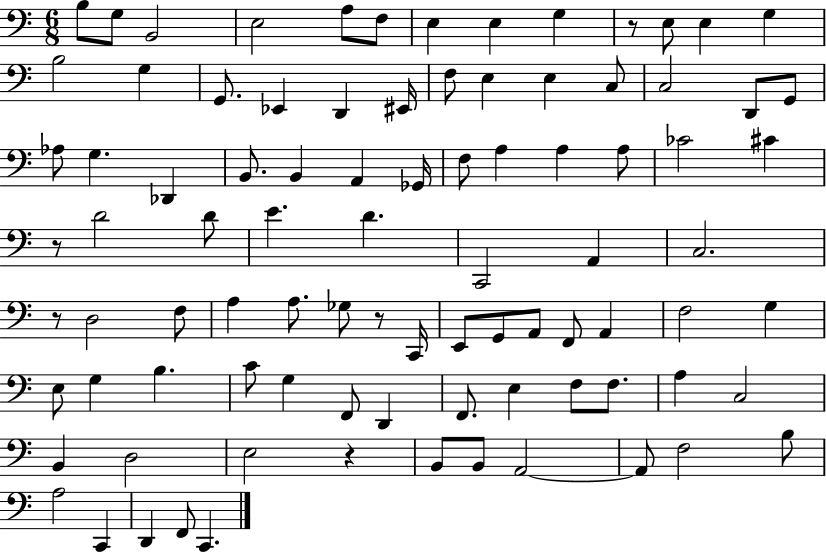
{
  \clef bass
  \numericTimeSignature
  \time 6/8
  \key c \major
  b8 g8 b,2 | e2 a8 f8 | e4 e4 g4 | r8 e8 e4 g4 | \break b2 g4 | g,8. ees,4 d,4 eis,16 | f8 e4 e4 c8 | c2 d,8 g,8 | \break aes8 g4. des,4 | b,8. b,4 a,4 ges,16 | f8 a4 a4 a8 | ces'2 cis'4 | \break r8 d'2 d'8 | e'4. d'4. | c,2 a,4 | c2. | \break r8 d2 f8 | a4 a8. ges8 r8 c,16 | e,8 g,8 a,8 f,8 a,4 | f2 g4 | \break e8 g4 b4. | c'8 g4 f,8 d,4 | f,8. e4 f8 f8. | a4 c2 | \break b,4 d2 | e2 r4 | b,8 b,8 a,2~ | a,8 f2 b8 | \break a2 c,4 | d,4 f,8 c,4. | \bar "|."
}